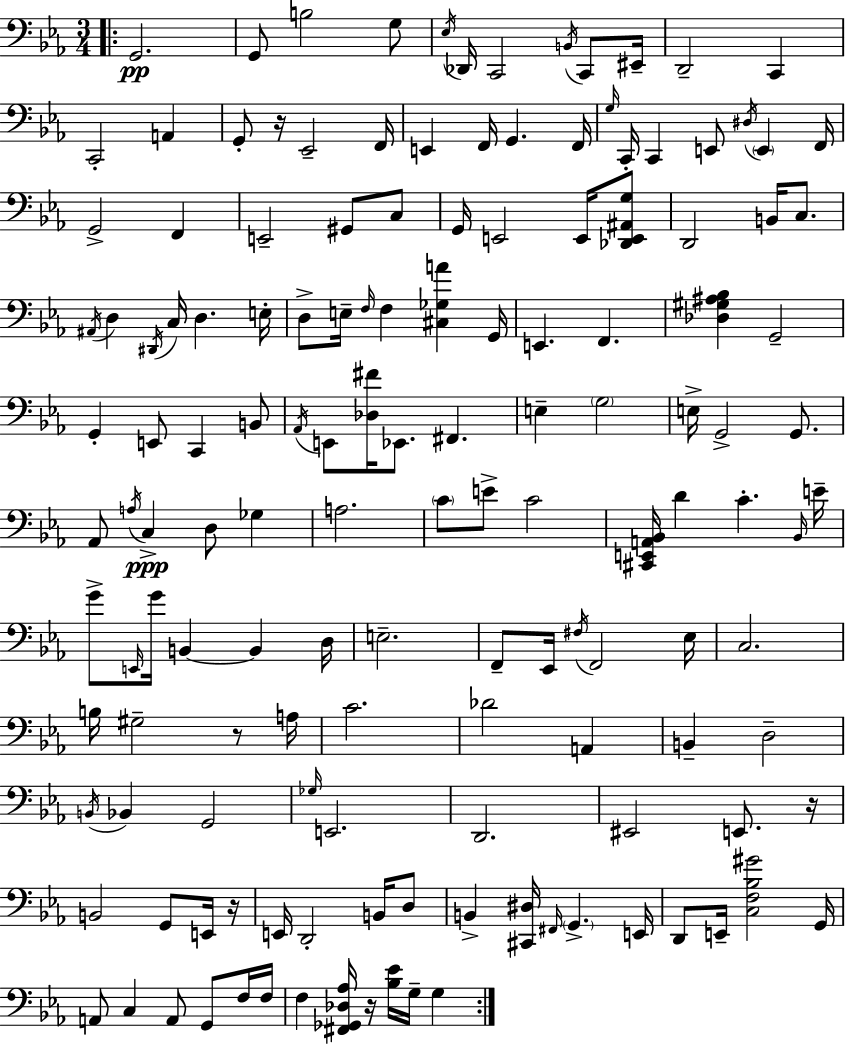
{
  \clef bass
  \numericTimeSignature
  \time 3/4
  \key c \minor
  \repeat volta 2 { \bar ".|:" g,2.\pp | g,8 b2 g8 | \acciaccatura { ees16 } des,16 c,2 \acciaccatura { b,16 } c,8 eis,16-- | d,2-- c,4 | \break c,2-. a,4 | g,8-. r16 ees,2-- f,16 | e,4 f,16 g,4. f,16 | \grace { g16 } c,16-. c,4 e,8 \acciaccatura { dis16 } \parenthesize e,4 f,16 | \break g,2-> f,4 | e,2-- gis,8 c8 | g,16 e,2 e,16 <des, e, ais, g>8 | d,2 b,16 c8. | \break \acciaccatura { ais,16 } d4 \acciaccatura { dis,16 } c16 d4. e16-. | d8-> e16-- \grace { f16 } f4 <cis ges a'>4 g,16 | e,4. f,4. | <des gis ais bes>4 g,2-- | \break g,4-. e,8 c,4 b,8 | \acciaccatura { aes,16 } e,8 <des fis'>16 ees,8. fis,4. | e4-- \parenthesize g2 | e16-> g,2-> g,8. | \break aes,8 \acciaccatura { a16 }\ppp c4-> d8 ges4 | a2. | \parenthesize c'8 e'8-> c'2 | <cis, e, a, bes,>16 d'4 c'4.-. \grace { bes,16 } e'16-- | \break g'8-> \grace { e,16 } g'16 b,4~ b,4 d16 | e2.-- | f,8-- ees,16 \acciaccatura { fis16 } f,2 ees16 | c2. | \break b16 gis2-- r8 a16 | c'2. | des'2 a,4 | b,4-- d2-- | \break \acciaccatura { b,16 } bes,4 g,2 | \grace { ges16 } e,2. | d,2. | eis,2 e,8. r16 | \break b,2 g,8 e,16 r16 | e,16 d,2-. b,16 d8 | b,4-> <cis, dis>16 \grace { fis,16 } \parenthesize g,4.-> e,16 | d,8 e,16-- <c f bes gis'>2 g,16 | \break a,8 c4 a,8 g,8 f16 f16 | f4 <fis, ges, des aes>16 r16 <bes ees'>16 g16-- g4 | }
}